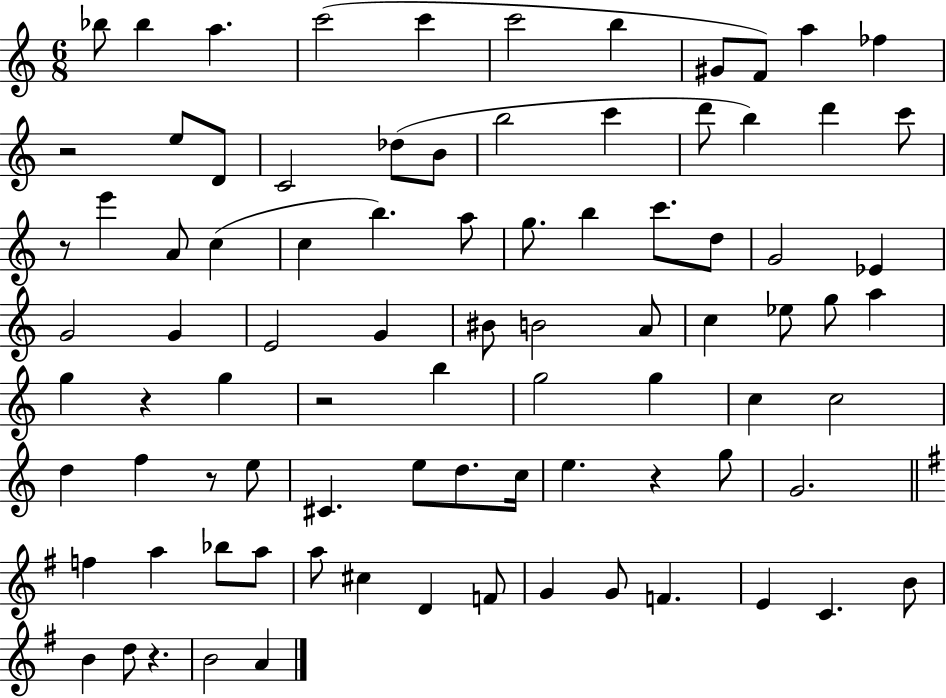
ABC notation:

X:1
T:
M:6/8
L:1/8
K:C
_b _b2 a3 | (c'4 c'2 | c'4 b2 | ^G F) a2 _f2 |
z4 e D | C4 (_d B | b4 c'2 | d' b2) d'2 c' |
z e'2 A (c2 | c2 b3) a | g3/2 b2 c'3/2 d | G4 _E2 |
G4 G2 | E4 G2 | ^B =B4 A | c2 _e g a2 |
g2 z2 g2 | z4 b2 | g4 g2 | c2 c4 |
d2 f2 z e | ^C3 e d3/2 =c/2 | e3 z2 g | G6 ||
K:G
=f2 a2 _b a | a ^c2 D2 =F | G2 G =F3 | E2 C3 B |
B2 d z3 | B4 A2 |]